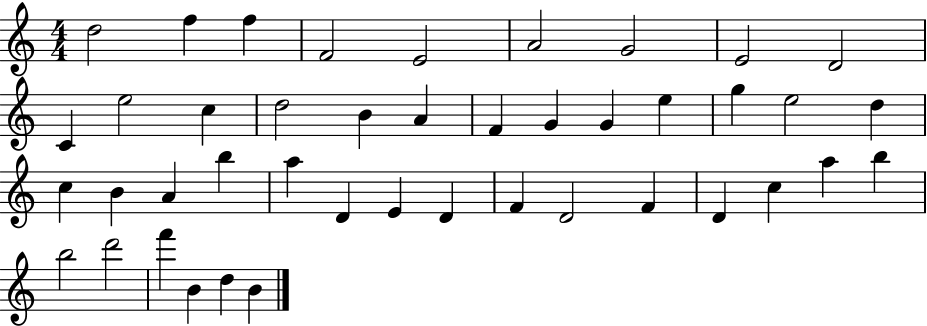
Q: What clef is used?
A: treble